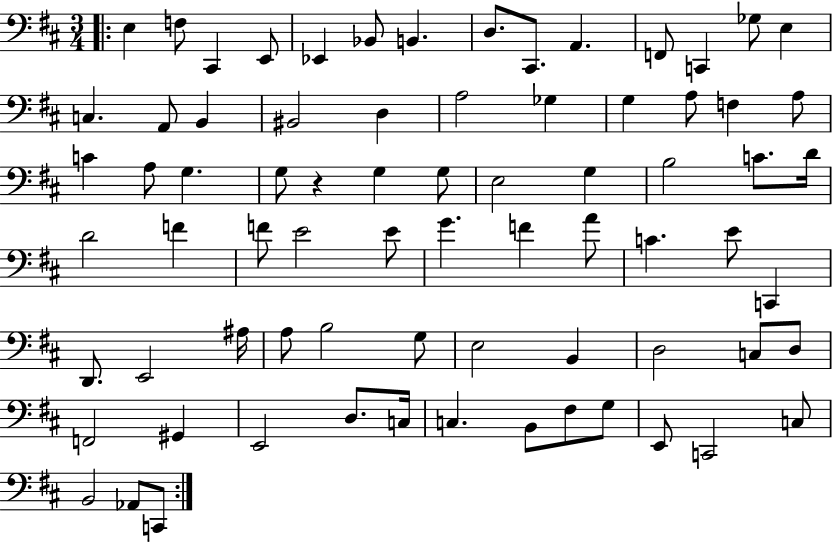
X:1
T:
M:3/4
L:1/8
K:D clef=bass
|: E,2 =F, C,,2 E,, | _E,,2 _B,, =B,,3 | D,3/2 C,,3/2 A,,3 | =F,, =C,,2 _G, E,2 |
=C,3 A,, B,,2 | ^B,,4 D,2 | A,4 _G,2 | G,2 A, =F,2 A, |
=C2 A, G,3 | G, z2 G,2 G, | E,4 G,2 | B,4 =C3/2 D/2 |
D4 =F2 | =F E4 E | G3 =F2 A | =C3 E =C,,2 |
D,,3/2 E,,4 ^A,/2 | A, B,4 G, | E,4 B,,2 | D,4 =C, D, |
=F,,4 ^G,,2 | E,,4 D,3/2 =C,/2 | =C,3 B,, F, G, | E,, =C,,4 =C, |
B,,4 _A,, =C,, :|